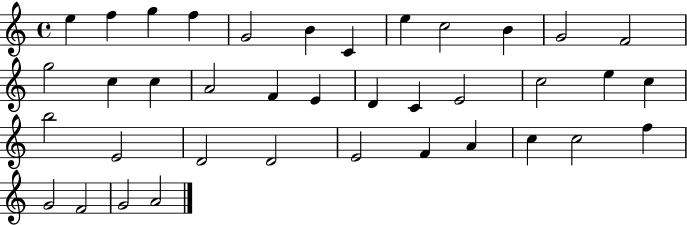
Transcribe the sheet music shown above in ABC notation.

X:1
T:
M:C
L:1/8
K:C
e2 f2 g2 f2 | G4 B2 C2 | e2 c4 B2 | G4 F4 |
g4 c2 c2 | A4 F2 E2 | D2 C2 E4 | c4 e2 c2 |
b4 E4 | D4 D4 | E4 F2 A2 | c2 c4 f2 |
G4 F4 | G4 A4 |]